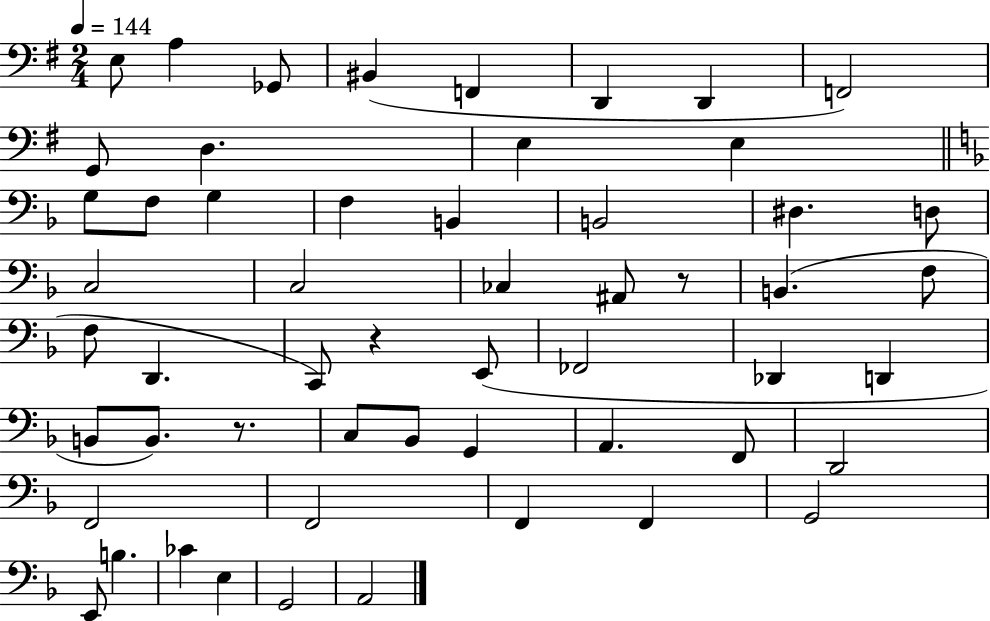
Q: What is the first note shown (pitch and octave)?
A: E3